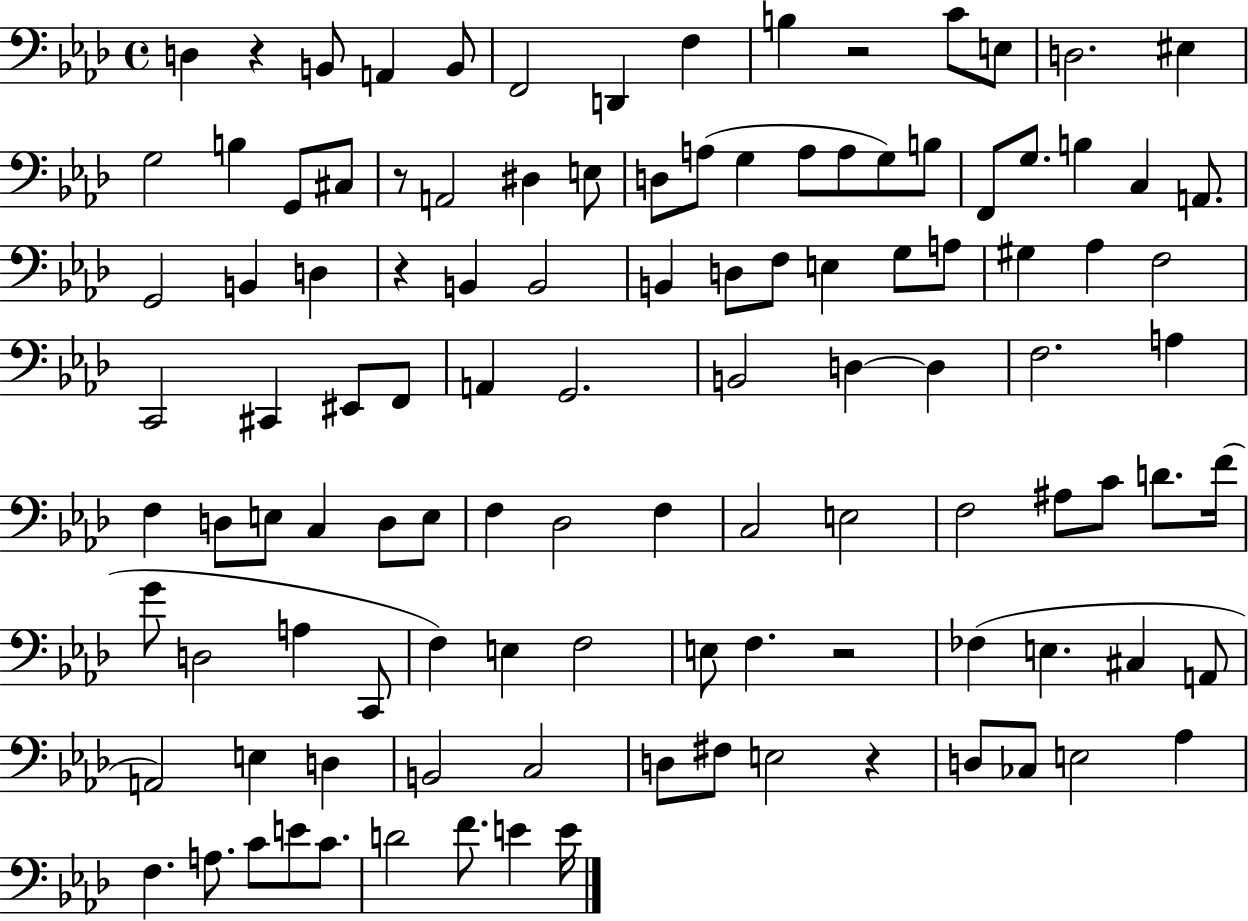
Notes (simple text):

D3/q R/q B2/e A2/q B2/e F2/h D2/q F3/q B3/q R/h C4/e E3/e D3/h. E#3/q G3/h B3/q G2/e C#3/e R/e A2/h D#3/q E3/e D3/e A3/e G3/q A3/e A3/e G3/e B3/e F2/e G3/e. B3/q C3/q A2/e. G2/h B2/q D3/q R/q B2/q B2/h B2/q D3/e F3/e E3/q G3/e A3/e G#3/q Ab3/q F3/h C2/h C#2/q E#2/e F2/e A2/q G2/h. B2/h D3/q D3/q F3/h. A3/q F3/q D3/e E3/e C3/q D3/e E3/e F3/q Db3/h F3/q C3/h E3/h F3/h A#3/e C4/e D4/e. F4/s G4/e D3/h A3/q C2/e F3/q E3/q F3/h E3/e F3/q. R/h Fb3/q E3/q. C#3/q A2/e A2/h E3/q D3/q B2/h C3/h D3/e F#3/e E3/h R/q D3/e Cb3/e E3/h Ab3/q F3/q. A3/e. C4/e E4/e C4/e. D4/h F4/e. E4/q E4/s